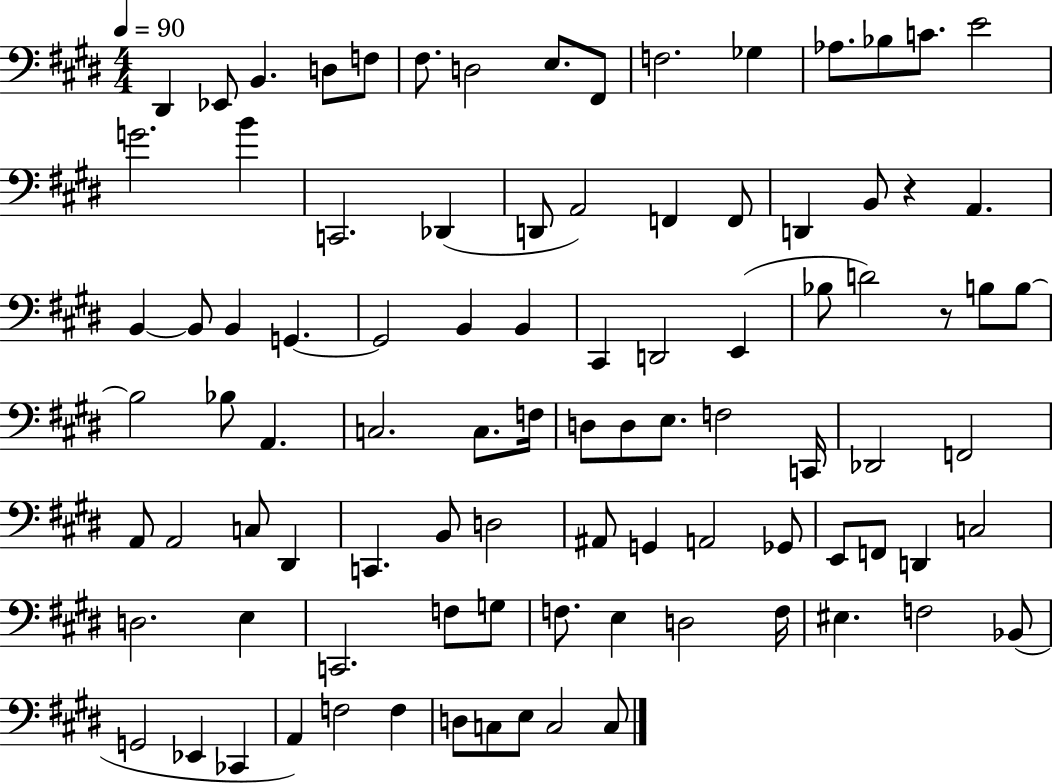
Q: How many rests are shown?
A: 2